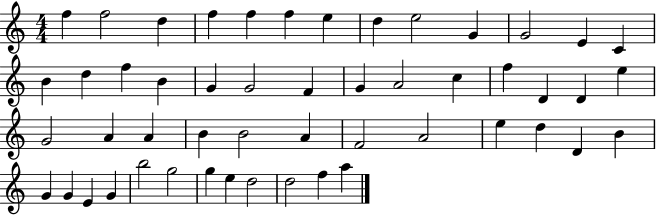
{
  \clef treble
  \numericTimeSignature
  \time 4/4
  \key c \major
  f''4 f''2 d''4 | f''4 f''4 f''4 e''4 | d''4 e''2 g'4 | g'2 e'4 c'4 | \break b'4 d''4 f''4 b'4 | g'4 g'2 f'4 | g'4 a'2 c''4 | f''4 d'4 d'4 e''4 | \break g'2 a'4 a'4 | b'4 b'2 a'4 | f'2 a'2 | e''4 d''4 d'4 b'4 | \break g'4 g'4 e'4 g'4 | b''2 g''2 | g''4 e''4 d''2 | d''2 f''4 a''4 | \break \bar "|."
}